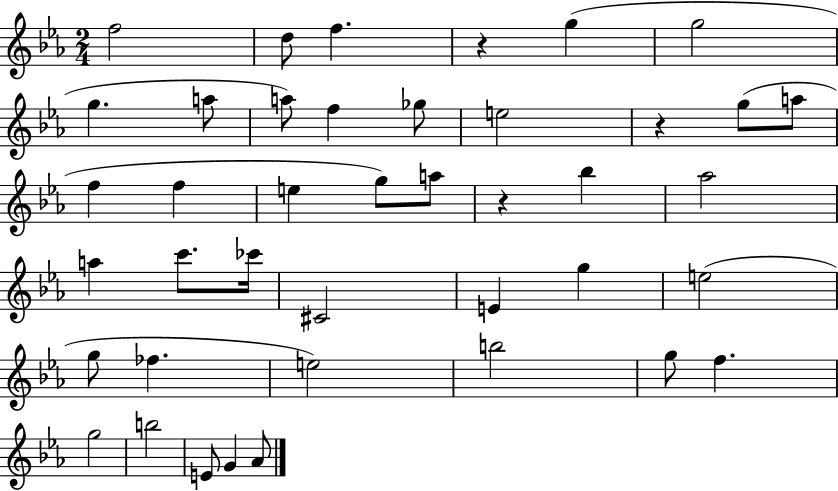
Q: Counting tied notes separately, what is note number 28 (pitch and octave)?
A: G5